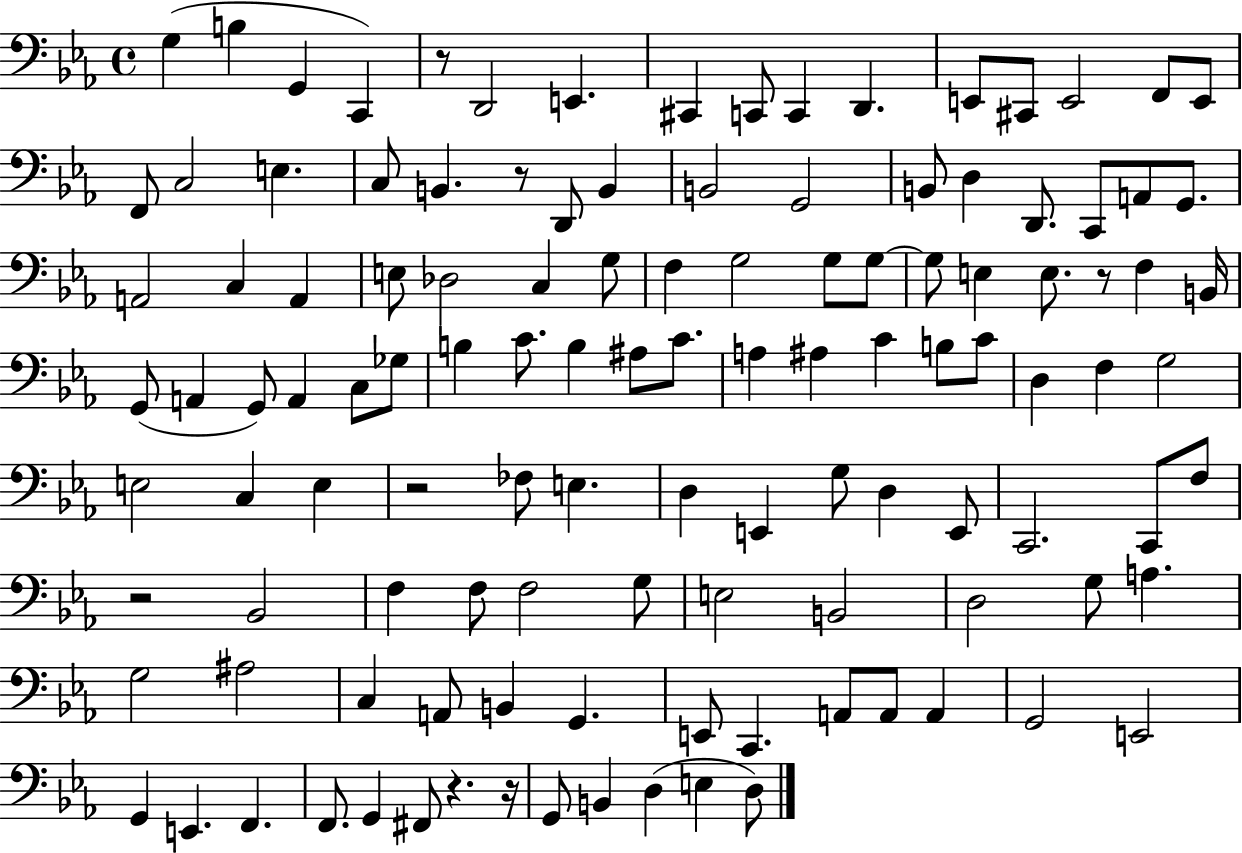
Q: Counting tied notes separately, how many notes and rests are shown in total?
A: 119